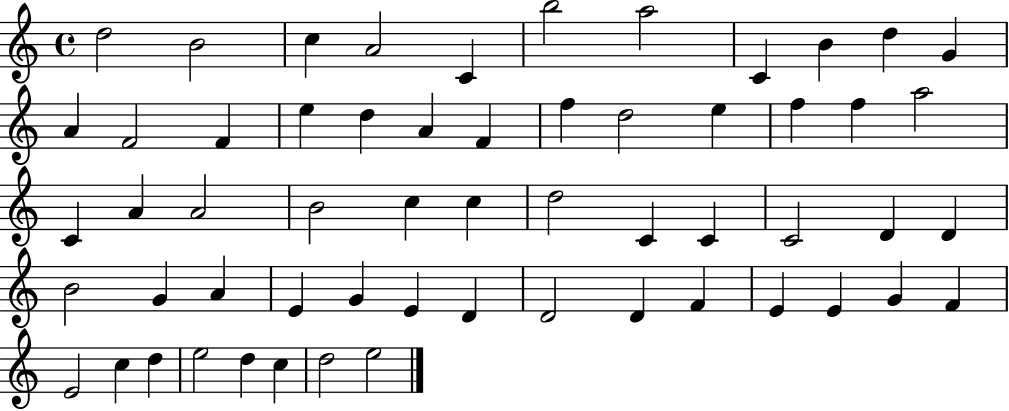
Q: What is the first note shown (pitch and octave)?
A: D5